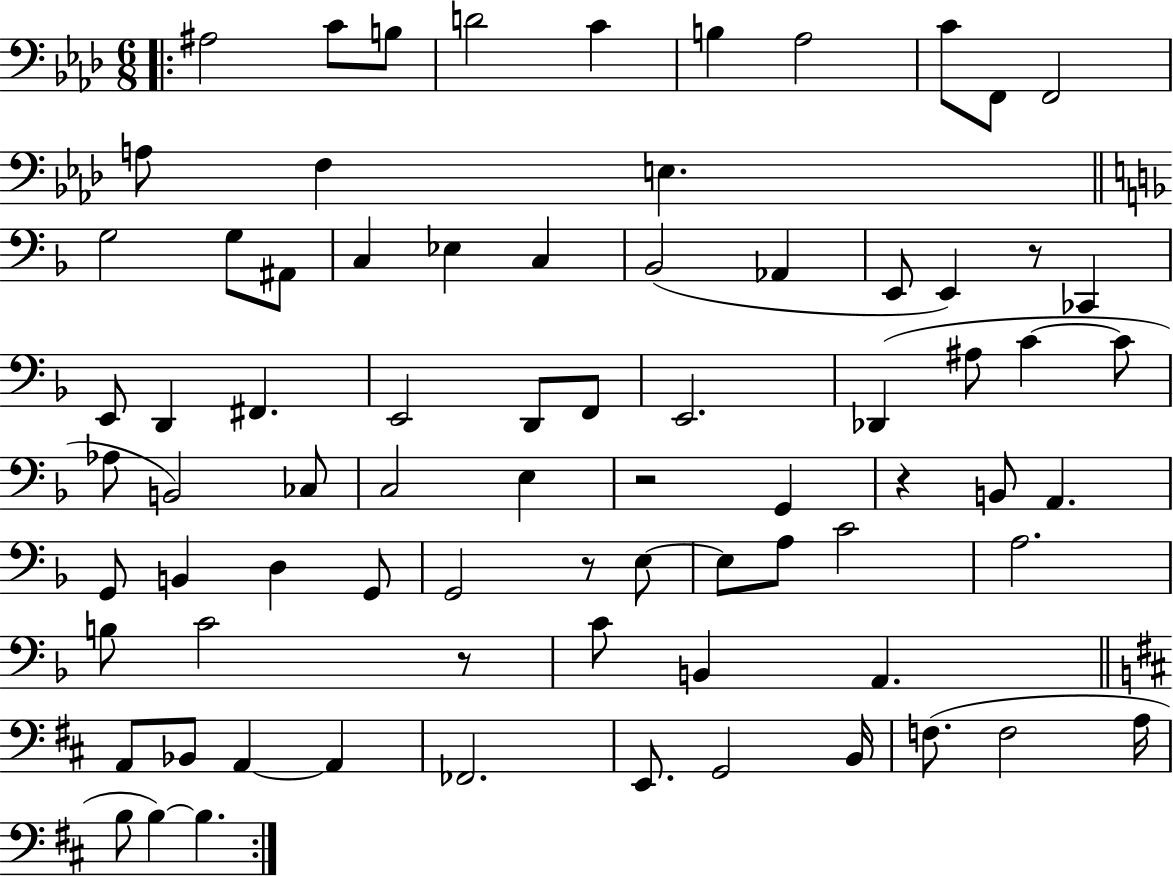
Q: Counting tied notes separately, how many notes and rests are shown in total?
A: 77